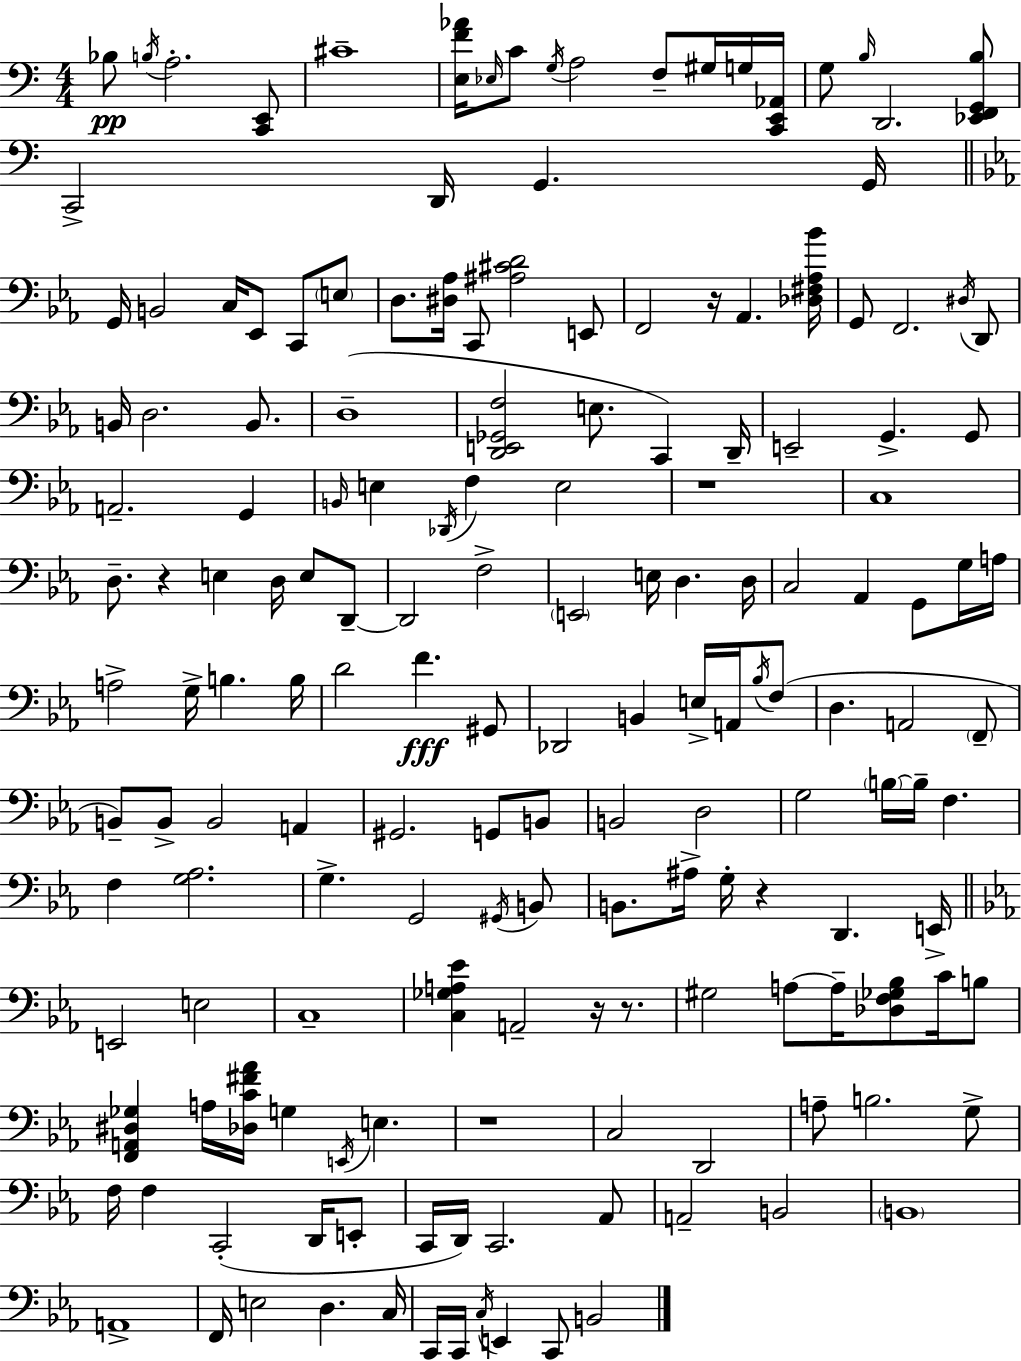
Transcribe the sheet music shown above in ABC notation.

X:1
T:
M:4/4
L:1/8
K:Am clef=bass
!pp!_B, {/=B,/2} .A,6 [C,,E,,] | !tenuto!^C8 | [E,F_A]/2 {_E,/2} C {/G,/2} =A,4 !tenuto!F, ^G,/2 =G,/2 [C,,=E,,_A,,]/2 | G, {B,/2} D,,6 [_E,,F,,G,,B,] |
!accent!C,,4 D,,/2 G,,3 G,,/2 ||
K:Eb clef=bass
G,,/2 =B,,4 C,/2 E,, C,, =E, | D,3/2 [^D,A,]/2 C,, [^A,^C=D]4 =E,, | F,,4 z/2 A,,3 [_D,^F,A,B]/2 | G,, F,,6 {/^D,/2} =D,, |
=B,,/2 D,6 =B,,3/2 | (!tenuto!D,8 | [D,,=E,,_G,,F,]4 =E,3/2 C,,2) !tenuto!D,,/2 | !tenuto!=E,,4 !accent!G,,3 G,, |
!tenuto!=A,,6 G,,2 | {=B,,/2} =E,2 {/_D,,/2} F,2 =E,4 | z8 | C,8 |
!tenuto!D,3/2 z2 =E,2 D,/2 =E, !tenuto!D,,- | D,,4 !accent!F,4 | =E,,4 =E,/2 D,3 D,/2 | C,4 A,,2 G,, G,/2 =A,/2 |
!accent!=A,4 !accent!G,/2 =B,3 =B,/2 | D4 !fff!F3 ^G,, | _D,,4 =B,,2 !accent!=E,/2 =A,,/2 {/_B,/2} (F, | D,3 =A,,4 !tenuto!F,, |
!tenuto!=B,,) !accent!=B,, =B,,4 =A,,2 | ^G,,6 =G,, =B,, | =B,,4 D,4 | G,4 =B,/2- !tenuto!=B,/2 F,3 |
F,2 [G,A,]6 | !accent!G,3 G,,4 {/^G,,/2} =B,, | =B,,3/2 !accent!^A,/2 .G,/2 z2 D,,3 !accent!=E,,/2 ||
K:Cm clef=bass
=E,,4 =E,4 | !tenuto!C,8 | [C,_G,=A,E]2 !tenuto!=A,,4 z/2 z3/2 | ^G,4 =A,- !tenuto!=A,/2 [_D,F,_G,B,] C/2 =B, |
[F,,=A,,^D,_G,]2 =A,/2 [_D,C^F_A]/2 =G,2 {/=E,,/2} =E,3 | z8 | C,4 D,,4 | !tenuto!=A, =B,6 !accent!G, |
F,/2 F,2 (.C,,4 D,,/2 .=E,, | C,,/2 D,,/2) C,,6 A,, | !tenuto!=A,,4 =B,,4 | =B,,8 |
!accent!=A,,8 | F,,/2 =E,4 D,3 C,/2 | C,,/2 C,,/2 {/C,/2} =E,,2 C,, =B,,4 |]